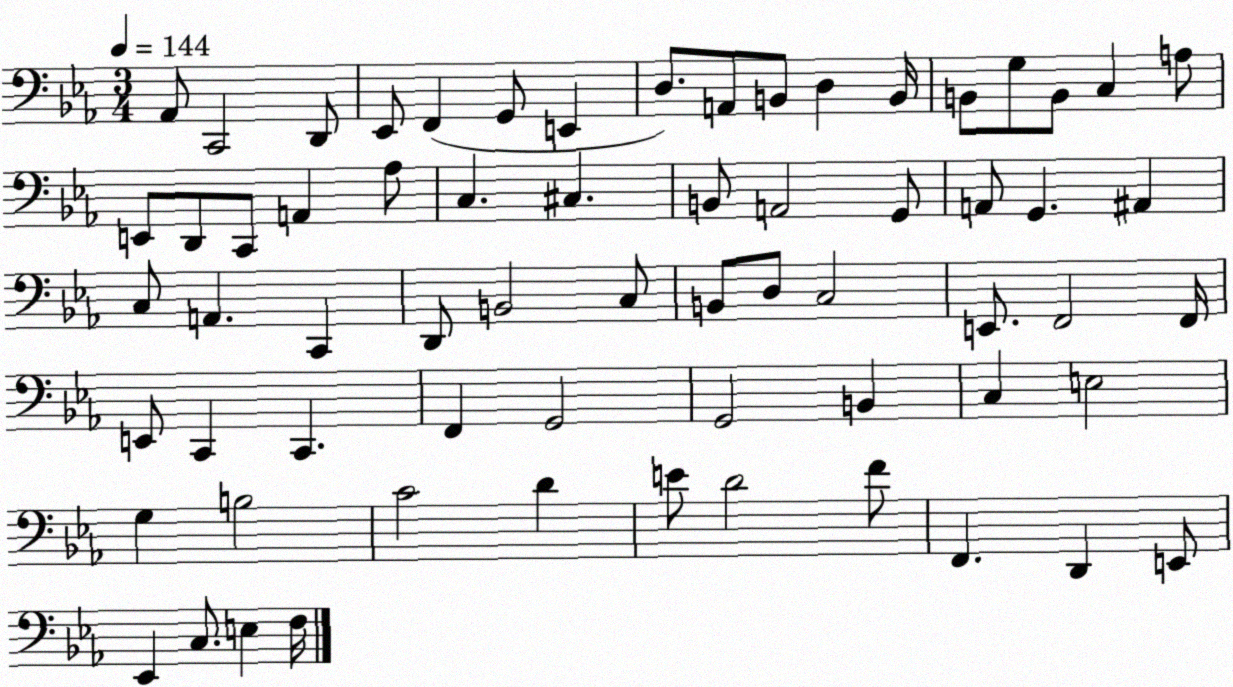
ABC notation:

X:1
T:
M:3/4
L:1/8
Q:1/4=144
K:Eb clef=bass
A,, C,,4 D,, | E,, (F,,2 G,, =E,,2 | D,3/2) =A,, =B,, D,2 =B,,/2 | =B,, G, =B,, C,2 =A, |
=E,, D,, C,, =A,,2 _A, | C,3 ^C,3 | =B,, =A,,4 G,, | =A,, G,,3 ^A,,2 |
C, =A,,3 C,,2 | D,, =B,,4 C, | =B,, D, C,4 | =E,,3/2 F,,4 F,,/2 |
=E,, C,,2 C,,3 | F,,2 G,,4 | G,,4 =B,,2 | C,2 =E,4 |
G,2 =B,4 | C4 D2 | =E D4 F | F,,3 D,,2 =E,, |
E,,2 C,3/2 =E,2 F,/2 |]